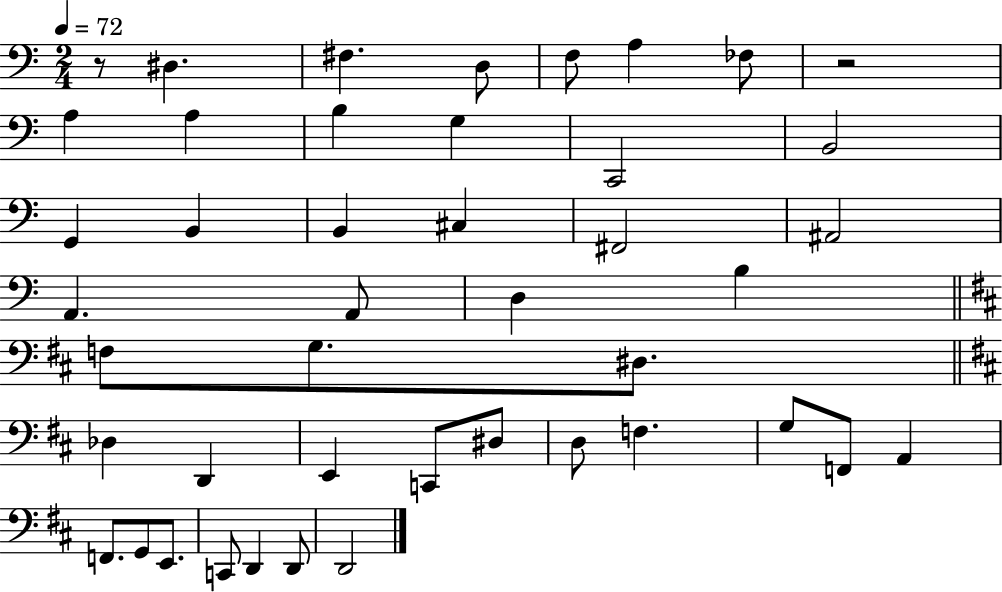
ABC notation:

X:1
T:
M:2/4
L:1/8
Q:1/4=72
K:C clef=bass
z ^D,3 | ^F,3 D, | F, A,2 _F, | z4 |
A,2 A,2 | B,2 G,2 | C,,4 | B,,4 |
G,,2 B,,2 | B,,2 ^C,2 | ^F,,4 | ^A,,4 |
A,,3 A,, | D,2 B,2 ||
K:D clef=bass
=F, G,3/2 ^D,3/2 ||
K:D clef=bass
_D,2 =D,,2 | E,,2 =C,, ^D, | D, =F,3 | G, =F,, A,,2 |
=F,,3/2 G,, E,,3/2 | =C,, D,,2 D,, | D,,4 |]